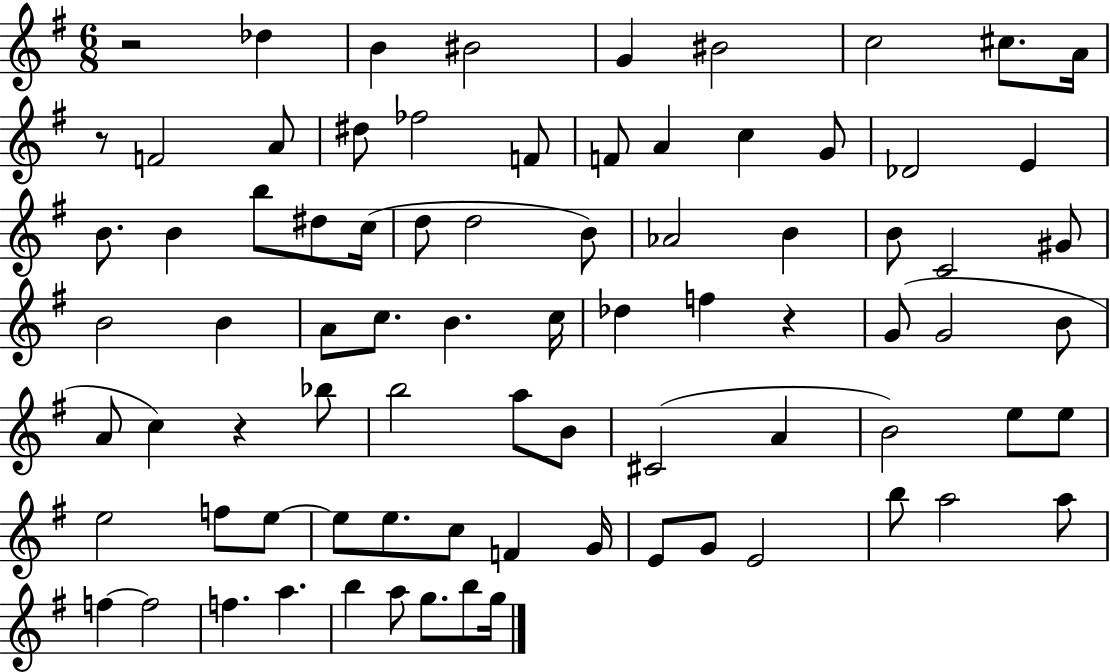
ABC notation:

X:1
T:
M:6/8
L:1/8
K:G
z4 _d2 | B2 ^B4 | G2 ^B4 | c4 ^c3/2 A/2 |
z =F4 A | ^d _f4 =F | =F A2 c2 G | _D4 E2 |
B3/2 B2 b ^d (c/2 | d d4 B) | _A4 B2 | B C4 ^G |
B4 B2 | A c3/2 B3 c/2 | _d2 =f2 z2 | (G G4 B |
A c2) z2 _b | b4 a B | (^C4 A2 | B4) e e |
e4 =f e- | e e3/2 c =F2 G/2 | E G E4 | b a4 a |
=f2- =f4 | =f3 a3 | b2 a g3/2 b g/2 |]